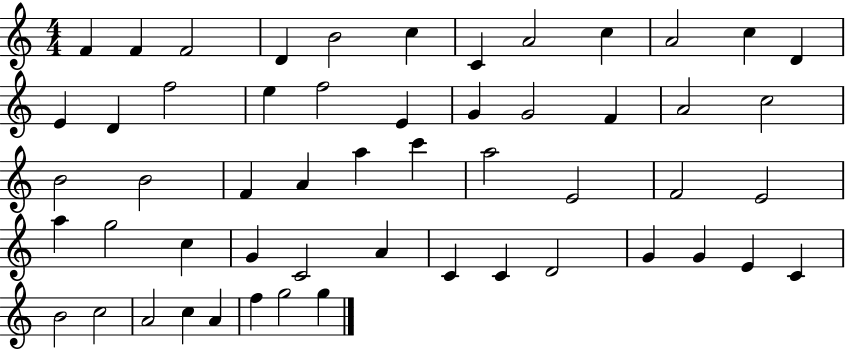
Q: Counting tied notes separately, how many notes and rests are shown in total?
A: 54